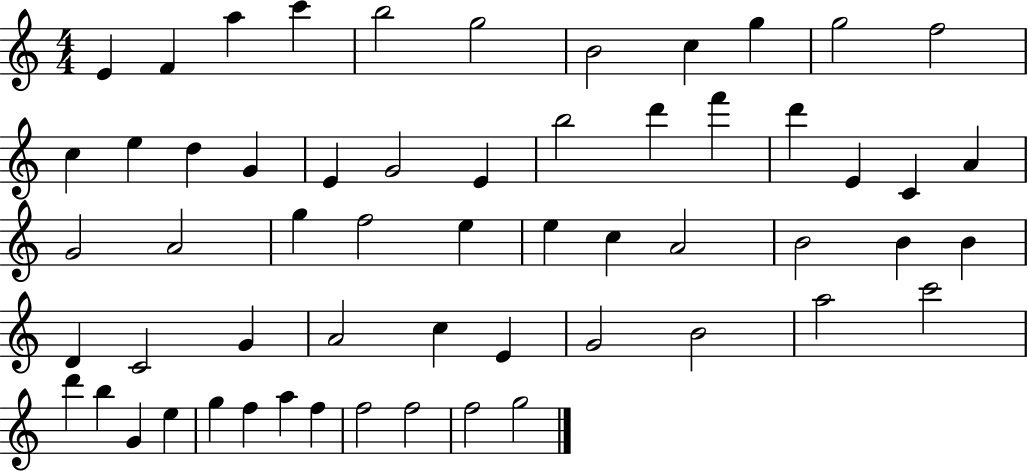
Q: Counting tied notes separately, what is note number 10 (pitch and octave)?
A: G5